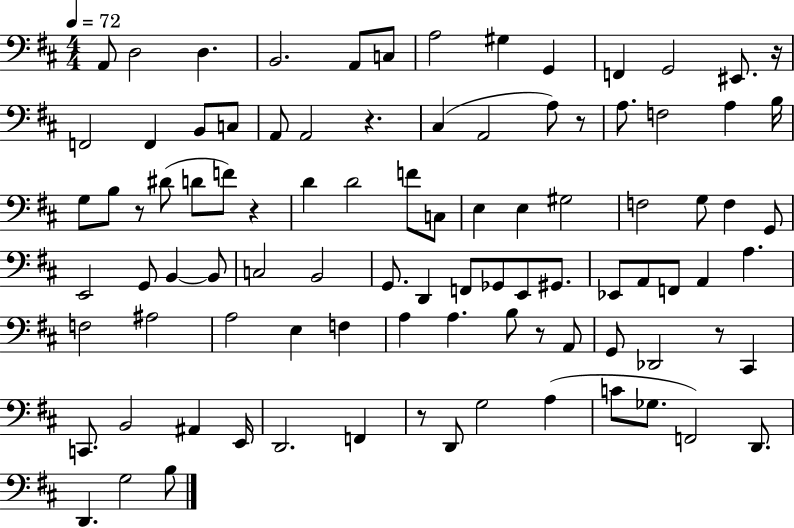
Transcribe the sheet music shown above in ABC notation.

X:1
T:
M:4/4
L:1/8
Q:1/4=72
K:D clef=bass
A,, D,4 D,3 | B,,6 A,, =C, | A,4 ^G,2 =G,,2 | =F,,2 G,,4 ^E,,3/2 z/2 |
=F,,4 =F,,2 B,, =C, | A,, A,,4 z3 | (C,2 A,,4 A,) z | A,3/2 =F,4 A,2 B,/2 |
G, B, z (^D =D =F) z2 | D2 D4 =F =C, | E,2 E,2 ^G,4 | =F,4 G, =F,2 G,, |
E,,4 G,, B,,2- B,, | =C,4 B,,4 | G,,3/2 D,,2 =F,, _G,, E,, ^G,,3/2 | _E,, A,, =F,, A,,2 A,3 |
=F,4 ^A,4 | A,4 E,2 =F,2 | A,2 A,3 B, z A,, | G,, _D,,4 z C,,2 |
=C,,3/2 B,,4 ^A,,2 E,,/2 | D,,6 =F,,2 | z D,, G,4 (A,2 | =C _G,3/2 =F,,4) D,,3/2 |
D,,3 G,4 B, |]